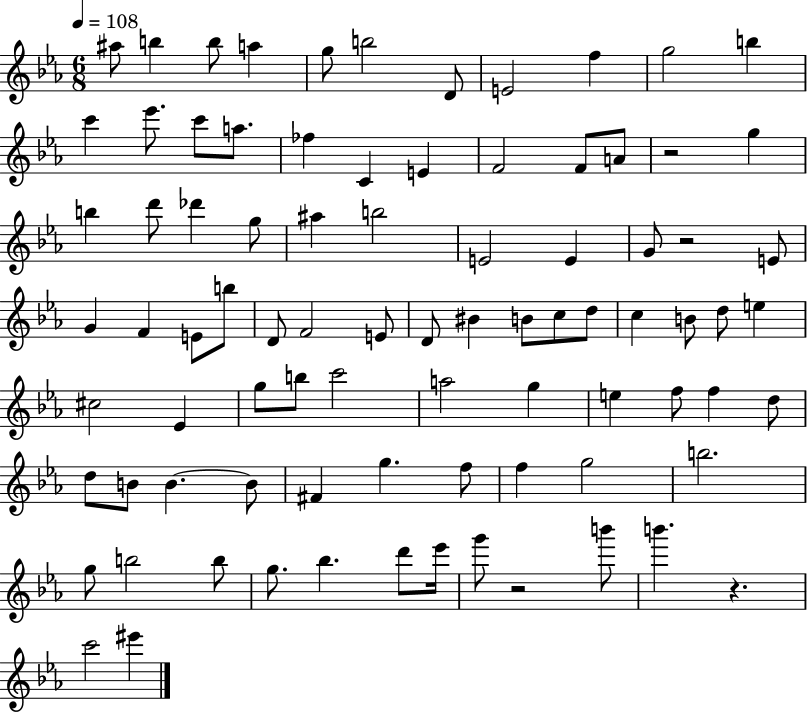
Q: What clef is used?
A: treble